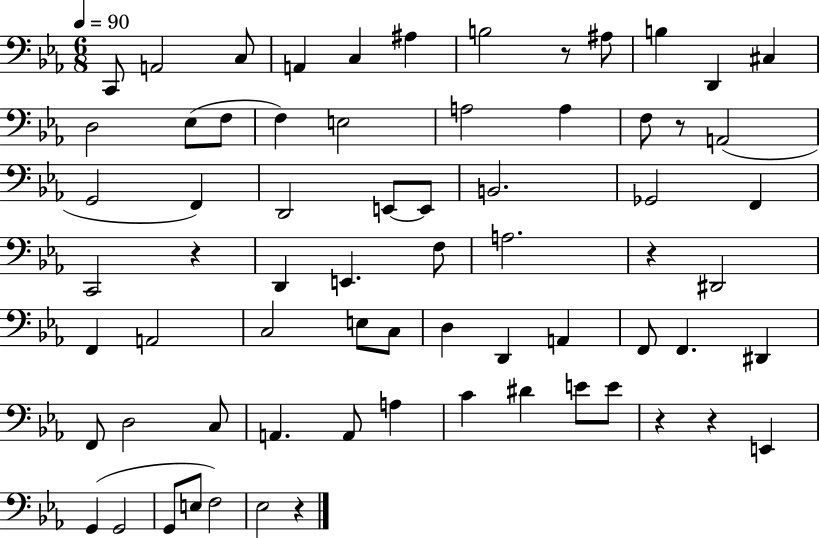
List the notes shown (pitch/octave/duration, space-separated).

C2/e A2/h C3/e A2/q C3/q A#3/q B3/h R/e A#3/e B3/q D2/q C#3/q D3/h Eb3/e F3/e F3/q E3/h A3/h A3/q F3/e R/e A2/h G2/h F2/q D2/h E2/e E2/e B2/h. Gb2/h F2/q C2/h R/q D2/q E2/q. F3/e A3/h. R/q D#2/h F2/q A2/h C3/h E3/e C3/e D3/q D2/q A2/q F2/e F2/q. D#2/q F2/e D3/h C3/e A2/q. A2/e A3/q C4/q D#4/q E4/e E4/e R/q R/q E2/q G2/q G2/h G2/e E3/e F3/h Eb3/h R/q